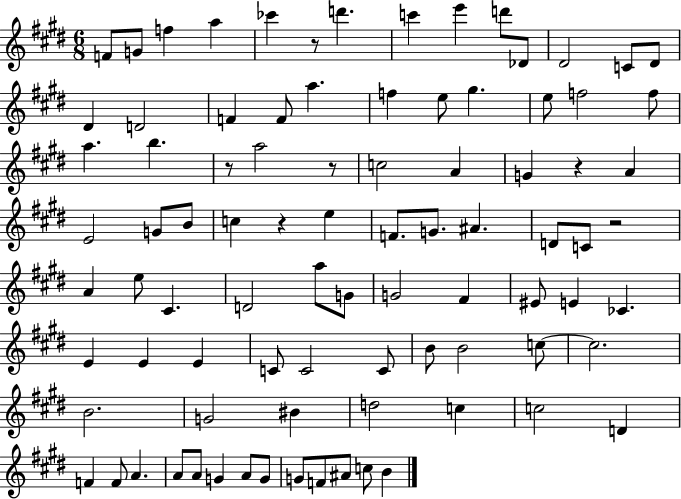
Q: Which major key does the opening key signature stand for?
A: E major